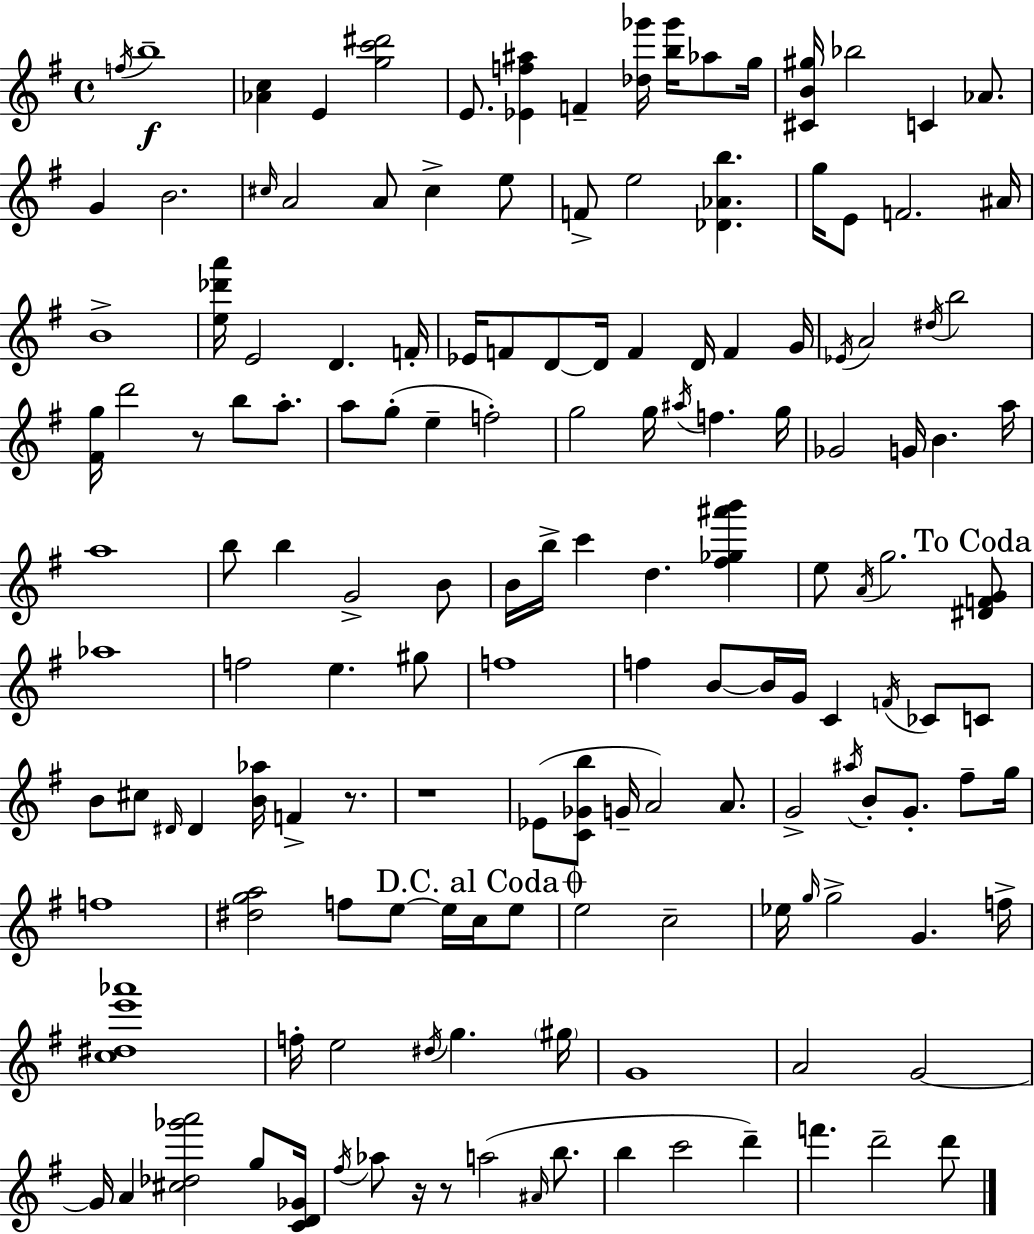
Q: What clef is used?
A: treble